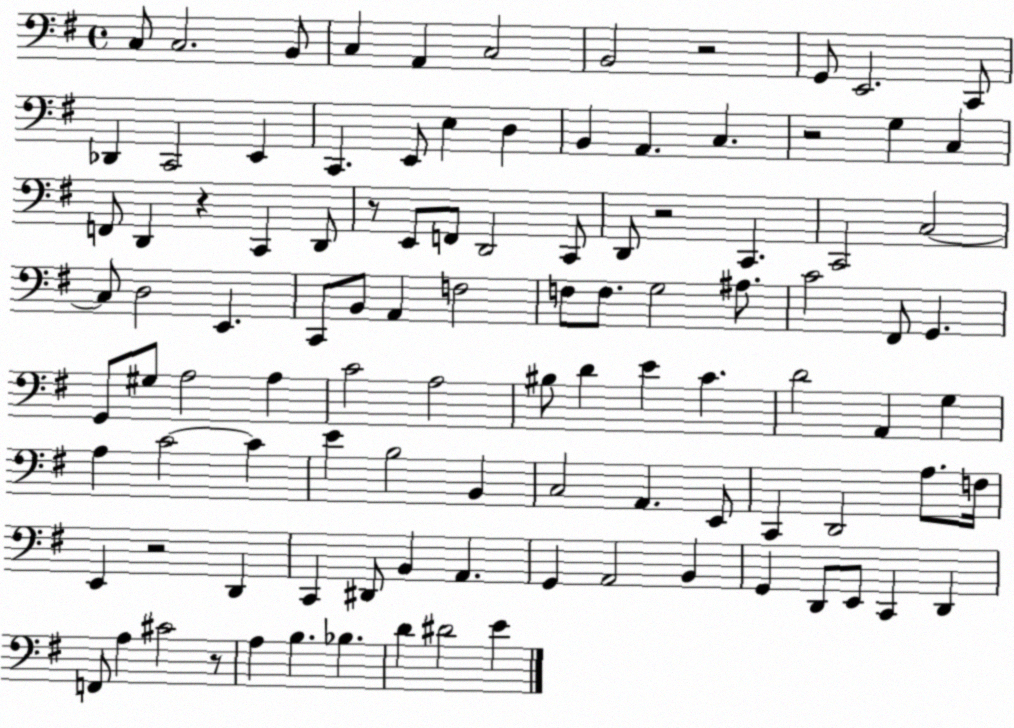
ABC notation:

X:1
T:
M:C
L:1/8
K:G clef=bass
C, C,6 B,, | C,2 A,,2 C,4 | B,,4 z4 | G,, E,,6 C,, |
_D,,2 C,,4 E,,2 | C,,3 E,, E,2 D,2 | B,,2 A,,3 C,3 | z4 G,2 C,2 |
=F,, D,,2 z2 C,,2 D,, | z E,, =F,, D,,4 C,, | D,, z4 C,,3 | C,,4 C,4- |
C, D,4 E,,3 | C,, B,, A,,2 =F,4 | =F, =F,3/2 G,4 ^A,3/2 | C4 F,, G,,3 |
G,, ^G, A,4 A,2 | C4 A,4 | ^B, D2 E2 C3 | D4 A,,2 G,2 |
A,2 C4- C2 | E2 B,4 B,,2 | C,4 A,,3 E,, | C,,2 D,,4 A,3/2 =F,/2 |
E,,2 z4 D,,2 | C,,2 ^D,, B,,2 A,,3 | G,,2 A,,4 B,,2 | G,,2 D,, E,, C,,2 D,,2 |
=F,, A,2 ^C4 z | A,2 B,3 _B,3 | D2 ^D4 E2 |]